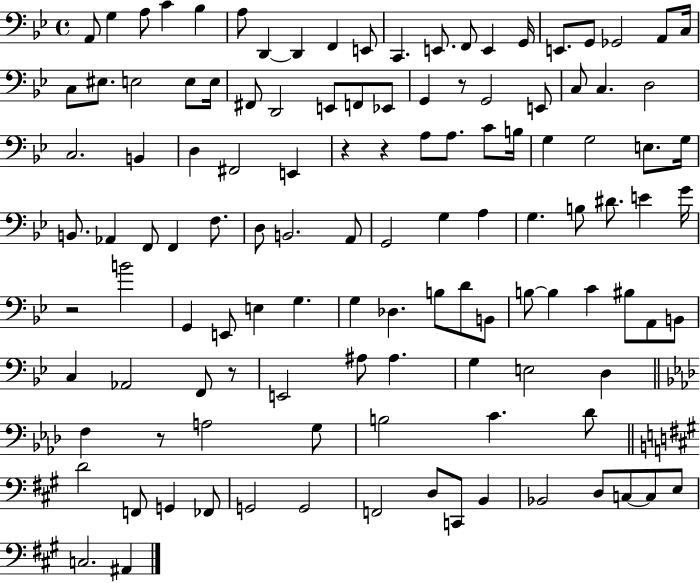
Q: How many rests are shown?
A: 6